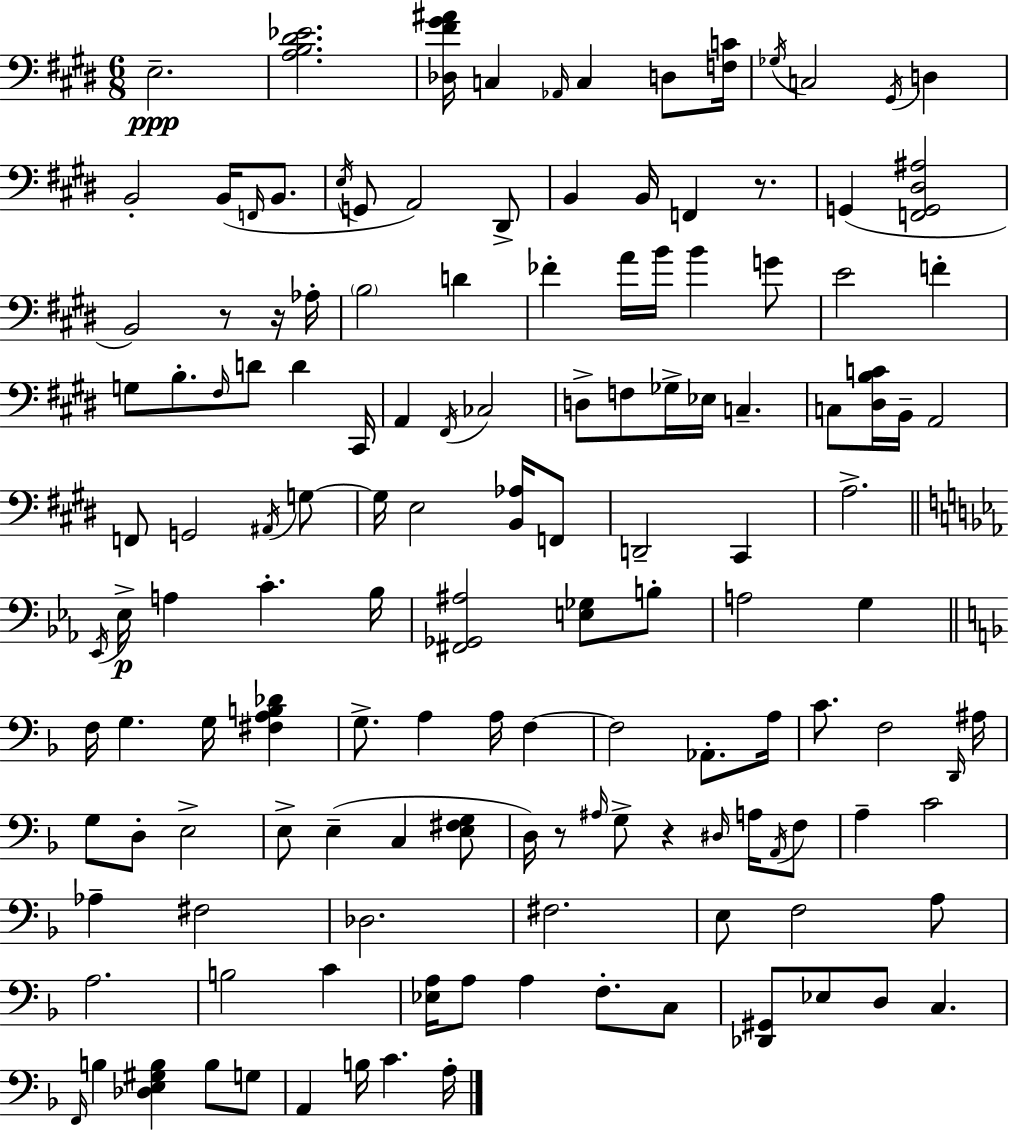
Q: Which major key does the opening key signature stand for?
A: E major